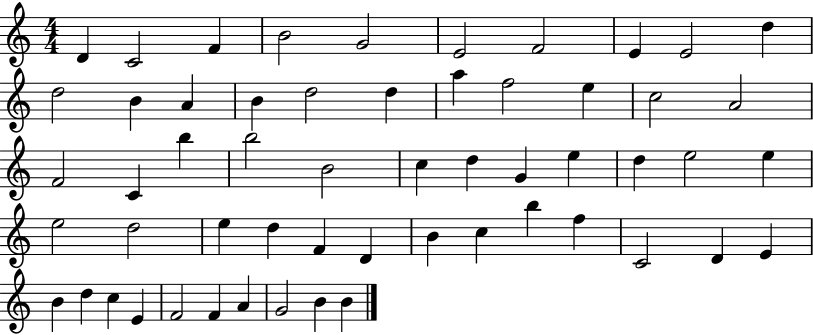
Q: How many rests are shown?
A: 0